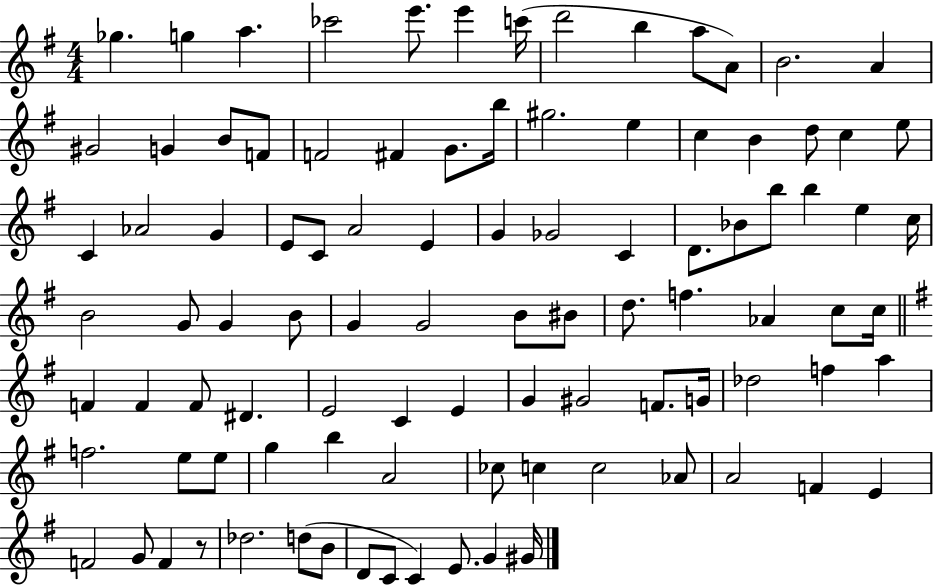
X:1
T:
M:4/4
L:1/8
K:G
_g3 =g2 a3 | _c'4 e'3/2 e'2 (=c'/2 | d'4 b2 a A) | B6 A2 |
^G4 =G2 B =F | =F4 ^F2 G3/2 b/2 | ^g6 e2 | c2 B2 d c2 e |
C2 _A4 G2 | E C A4 E2 | G2 _G4 C2 | D3/2 _B =b =b2 e2 c/2 |
B4 G G2 B | G2 G4 B ^B | d3/2 =f3 _A2 c c/2 ||
K:Em
=F2 =F2 =F ^D3 | E4 C2 E2 | G2 ^G4 =F3/2 =G/2 | _d4 =f2 a2 |
=f6 e e | g2 b2 A4 | _c =c2 =c4 _A | A4 =F2 E2 |
=F4 G =F2 z | _d6 (=d B | D C C2) E3/2 G2 ^G/2 |]